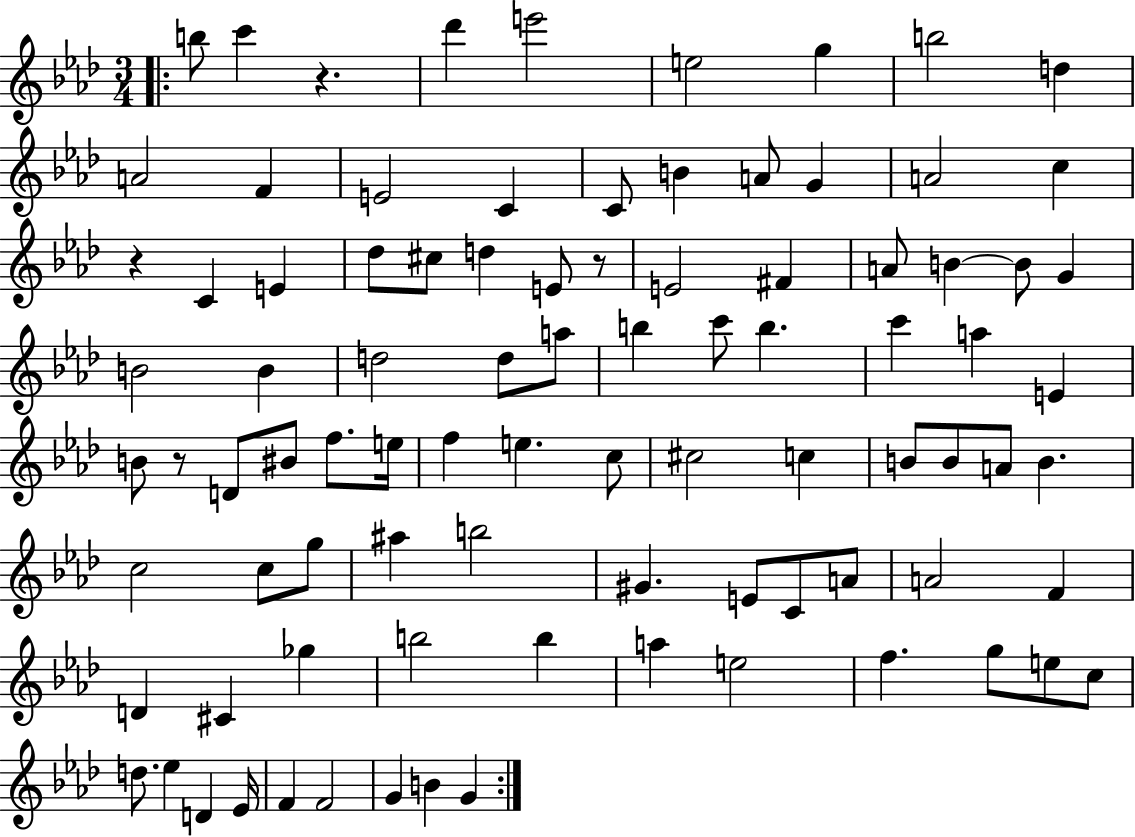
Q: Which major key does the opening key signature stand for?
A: Ab major